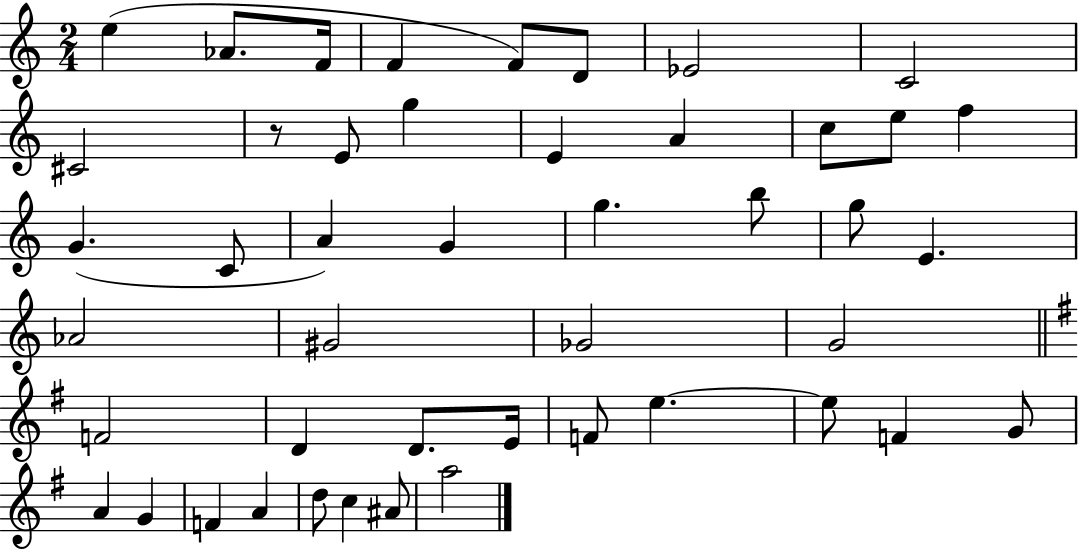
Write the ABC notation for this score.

X:1
T:
M:2/4
L:1/8
K:C
(e2 _A3/2 F/2 | F2 F) D | _E4 | C4 |
^C4 | z E g2 | E2 A2 | c e f2 |
(G3 C | A2) G2 | g3 b | g E3 |
_A4 | ^G4 | _G4 | G4 ||
K:Em
=F4 | D2 D3/2 E/2 | =F e3- | e =F2 G |
A2 G2 | =F2 A2 | d c2 ^A | a4 |]